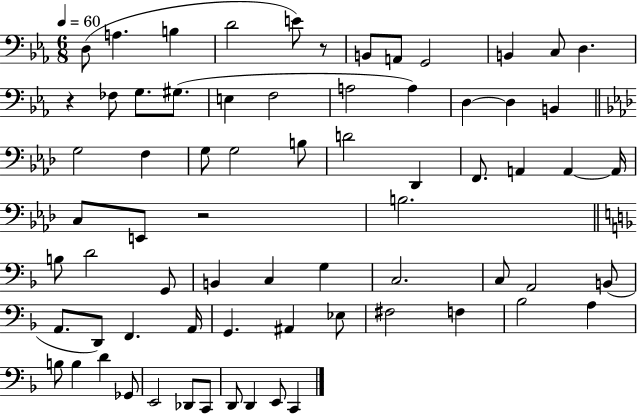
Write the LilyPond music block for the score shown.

{
  \clef bass
  \numericTimeSignature
  \time 6/8
  \key ees \major
  \tempo 4 = 60
  d8( a4. b4 | d'2 e'8) r8 | b,8 a,8 g,2 | b,4 c8 d4. | \break r4 fes8 g8. gis8.( | e4 f2 | a2 a4) | d4~ d4 b,4 | \break \bar "||" \break \key aes \major g2 f4 | g8 g2 b8 | d'2 des,4 | f,8. a,4 a,4~ a,16 | \break c8 e,8 r2 | b2. | \bar "||" \break \key f \major b8 d'2 g,8 | b,4 c4 g4 | c2. | c8 a,2 b,8( | \break a,8. d,8) f,4. a,16 | g,4. ais,4 ees8 | fis2 f4 | bes2 a4 | \break b8 b4 d'4 ges,8 | e,2 des,8 c,8 | d,8 d,4 e,8 c,4 | \bar "|."
}